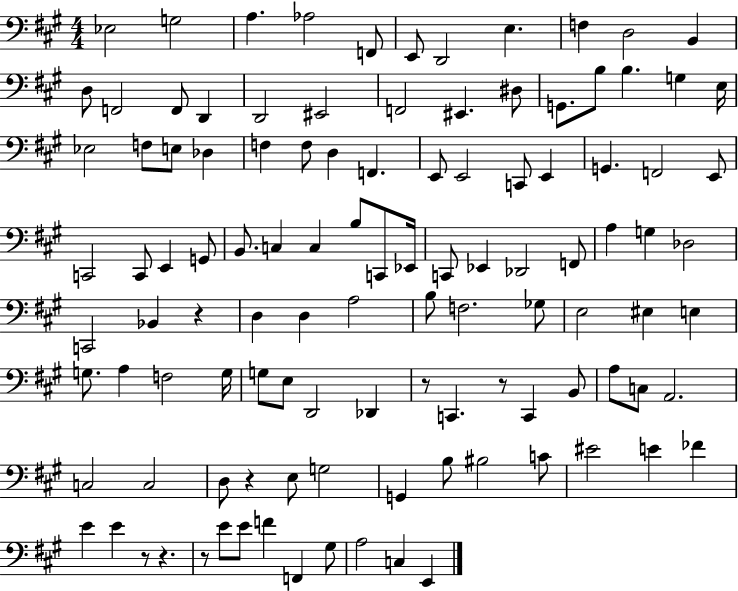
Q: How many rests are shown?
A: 7